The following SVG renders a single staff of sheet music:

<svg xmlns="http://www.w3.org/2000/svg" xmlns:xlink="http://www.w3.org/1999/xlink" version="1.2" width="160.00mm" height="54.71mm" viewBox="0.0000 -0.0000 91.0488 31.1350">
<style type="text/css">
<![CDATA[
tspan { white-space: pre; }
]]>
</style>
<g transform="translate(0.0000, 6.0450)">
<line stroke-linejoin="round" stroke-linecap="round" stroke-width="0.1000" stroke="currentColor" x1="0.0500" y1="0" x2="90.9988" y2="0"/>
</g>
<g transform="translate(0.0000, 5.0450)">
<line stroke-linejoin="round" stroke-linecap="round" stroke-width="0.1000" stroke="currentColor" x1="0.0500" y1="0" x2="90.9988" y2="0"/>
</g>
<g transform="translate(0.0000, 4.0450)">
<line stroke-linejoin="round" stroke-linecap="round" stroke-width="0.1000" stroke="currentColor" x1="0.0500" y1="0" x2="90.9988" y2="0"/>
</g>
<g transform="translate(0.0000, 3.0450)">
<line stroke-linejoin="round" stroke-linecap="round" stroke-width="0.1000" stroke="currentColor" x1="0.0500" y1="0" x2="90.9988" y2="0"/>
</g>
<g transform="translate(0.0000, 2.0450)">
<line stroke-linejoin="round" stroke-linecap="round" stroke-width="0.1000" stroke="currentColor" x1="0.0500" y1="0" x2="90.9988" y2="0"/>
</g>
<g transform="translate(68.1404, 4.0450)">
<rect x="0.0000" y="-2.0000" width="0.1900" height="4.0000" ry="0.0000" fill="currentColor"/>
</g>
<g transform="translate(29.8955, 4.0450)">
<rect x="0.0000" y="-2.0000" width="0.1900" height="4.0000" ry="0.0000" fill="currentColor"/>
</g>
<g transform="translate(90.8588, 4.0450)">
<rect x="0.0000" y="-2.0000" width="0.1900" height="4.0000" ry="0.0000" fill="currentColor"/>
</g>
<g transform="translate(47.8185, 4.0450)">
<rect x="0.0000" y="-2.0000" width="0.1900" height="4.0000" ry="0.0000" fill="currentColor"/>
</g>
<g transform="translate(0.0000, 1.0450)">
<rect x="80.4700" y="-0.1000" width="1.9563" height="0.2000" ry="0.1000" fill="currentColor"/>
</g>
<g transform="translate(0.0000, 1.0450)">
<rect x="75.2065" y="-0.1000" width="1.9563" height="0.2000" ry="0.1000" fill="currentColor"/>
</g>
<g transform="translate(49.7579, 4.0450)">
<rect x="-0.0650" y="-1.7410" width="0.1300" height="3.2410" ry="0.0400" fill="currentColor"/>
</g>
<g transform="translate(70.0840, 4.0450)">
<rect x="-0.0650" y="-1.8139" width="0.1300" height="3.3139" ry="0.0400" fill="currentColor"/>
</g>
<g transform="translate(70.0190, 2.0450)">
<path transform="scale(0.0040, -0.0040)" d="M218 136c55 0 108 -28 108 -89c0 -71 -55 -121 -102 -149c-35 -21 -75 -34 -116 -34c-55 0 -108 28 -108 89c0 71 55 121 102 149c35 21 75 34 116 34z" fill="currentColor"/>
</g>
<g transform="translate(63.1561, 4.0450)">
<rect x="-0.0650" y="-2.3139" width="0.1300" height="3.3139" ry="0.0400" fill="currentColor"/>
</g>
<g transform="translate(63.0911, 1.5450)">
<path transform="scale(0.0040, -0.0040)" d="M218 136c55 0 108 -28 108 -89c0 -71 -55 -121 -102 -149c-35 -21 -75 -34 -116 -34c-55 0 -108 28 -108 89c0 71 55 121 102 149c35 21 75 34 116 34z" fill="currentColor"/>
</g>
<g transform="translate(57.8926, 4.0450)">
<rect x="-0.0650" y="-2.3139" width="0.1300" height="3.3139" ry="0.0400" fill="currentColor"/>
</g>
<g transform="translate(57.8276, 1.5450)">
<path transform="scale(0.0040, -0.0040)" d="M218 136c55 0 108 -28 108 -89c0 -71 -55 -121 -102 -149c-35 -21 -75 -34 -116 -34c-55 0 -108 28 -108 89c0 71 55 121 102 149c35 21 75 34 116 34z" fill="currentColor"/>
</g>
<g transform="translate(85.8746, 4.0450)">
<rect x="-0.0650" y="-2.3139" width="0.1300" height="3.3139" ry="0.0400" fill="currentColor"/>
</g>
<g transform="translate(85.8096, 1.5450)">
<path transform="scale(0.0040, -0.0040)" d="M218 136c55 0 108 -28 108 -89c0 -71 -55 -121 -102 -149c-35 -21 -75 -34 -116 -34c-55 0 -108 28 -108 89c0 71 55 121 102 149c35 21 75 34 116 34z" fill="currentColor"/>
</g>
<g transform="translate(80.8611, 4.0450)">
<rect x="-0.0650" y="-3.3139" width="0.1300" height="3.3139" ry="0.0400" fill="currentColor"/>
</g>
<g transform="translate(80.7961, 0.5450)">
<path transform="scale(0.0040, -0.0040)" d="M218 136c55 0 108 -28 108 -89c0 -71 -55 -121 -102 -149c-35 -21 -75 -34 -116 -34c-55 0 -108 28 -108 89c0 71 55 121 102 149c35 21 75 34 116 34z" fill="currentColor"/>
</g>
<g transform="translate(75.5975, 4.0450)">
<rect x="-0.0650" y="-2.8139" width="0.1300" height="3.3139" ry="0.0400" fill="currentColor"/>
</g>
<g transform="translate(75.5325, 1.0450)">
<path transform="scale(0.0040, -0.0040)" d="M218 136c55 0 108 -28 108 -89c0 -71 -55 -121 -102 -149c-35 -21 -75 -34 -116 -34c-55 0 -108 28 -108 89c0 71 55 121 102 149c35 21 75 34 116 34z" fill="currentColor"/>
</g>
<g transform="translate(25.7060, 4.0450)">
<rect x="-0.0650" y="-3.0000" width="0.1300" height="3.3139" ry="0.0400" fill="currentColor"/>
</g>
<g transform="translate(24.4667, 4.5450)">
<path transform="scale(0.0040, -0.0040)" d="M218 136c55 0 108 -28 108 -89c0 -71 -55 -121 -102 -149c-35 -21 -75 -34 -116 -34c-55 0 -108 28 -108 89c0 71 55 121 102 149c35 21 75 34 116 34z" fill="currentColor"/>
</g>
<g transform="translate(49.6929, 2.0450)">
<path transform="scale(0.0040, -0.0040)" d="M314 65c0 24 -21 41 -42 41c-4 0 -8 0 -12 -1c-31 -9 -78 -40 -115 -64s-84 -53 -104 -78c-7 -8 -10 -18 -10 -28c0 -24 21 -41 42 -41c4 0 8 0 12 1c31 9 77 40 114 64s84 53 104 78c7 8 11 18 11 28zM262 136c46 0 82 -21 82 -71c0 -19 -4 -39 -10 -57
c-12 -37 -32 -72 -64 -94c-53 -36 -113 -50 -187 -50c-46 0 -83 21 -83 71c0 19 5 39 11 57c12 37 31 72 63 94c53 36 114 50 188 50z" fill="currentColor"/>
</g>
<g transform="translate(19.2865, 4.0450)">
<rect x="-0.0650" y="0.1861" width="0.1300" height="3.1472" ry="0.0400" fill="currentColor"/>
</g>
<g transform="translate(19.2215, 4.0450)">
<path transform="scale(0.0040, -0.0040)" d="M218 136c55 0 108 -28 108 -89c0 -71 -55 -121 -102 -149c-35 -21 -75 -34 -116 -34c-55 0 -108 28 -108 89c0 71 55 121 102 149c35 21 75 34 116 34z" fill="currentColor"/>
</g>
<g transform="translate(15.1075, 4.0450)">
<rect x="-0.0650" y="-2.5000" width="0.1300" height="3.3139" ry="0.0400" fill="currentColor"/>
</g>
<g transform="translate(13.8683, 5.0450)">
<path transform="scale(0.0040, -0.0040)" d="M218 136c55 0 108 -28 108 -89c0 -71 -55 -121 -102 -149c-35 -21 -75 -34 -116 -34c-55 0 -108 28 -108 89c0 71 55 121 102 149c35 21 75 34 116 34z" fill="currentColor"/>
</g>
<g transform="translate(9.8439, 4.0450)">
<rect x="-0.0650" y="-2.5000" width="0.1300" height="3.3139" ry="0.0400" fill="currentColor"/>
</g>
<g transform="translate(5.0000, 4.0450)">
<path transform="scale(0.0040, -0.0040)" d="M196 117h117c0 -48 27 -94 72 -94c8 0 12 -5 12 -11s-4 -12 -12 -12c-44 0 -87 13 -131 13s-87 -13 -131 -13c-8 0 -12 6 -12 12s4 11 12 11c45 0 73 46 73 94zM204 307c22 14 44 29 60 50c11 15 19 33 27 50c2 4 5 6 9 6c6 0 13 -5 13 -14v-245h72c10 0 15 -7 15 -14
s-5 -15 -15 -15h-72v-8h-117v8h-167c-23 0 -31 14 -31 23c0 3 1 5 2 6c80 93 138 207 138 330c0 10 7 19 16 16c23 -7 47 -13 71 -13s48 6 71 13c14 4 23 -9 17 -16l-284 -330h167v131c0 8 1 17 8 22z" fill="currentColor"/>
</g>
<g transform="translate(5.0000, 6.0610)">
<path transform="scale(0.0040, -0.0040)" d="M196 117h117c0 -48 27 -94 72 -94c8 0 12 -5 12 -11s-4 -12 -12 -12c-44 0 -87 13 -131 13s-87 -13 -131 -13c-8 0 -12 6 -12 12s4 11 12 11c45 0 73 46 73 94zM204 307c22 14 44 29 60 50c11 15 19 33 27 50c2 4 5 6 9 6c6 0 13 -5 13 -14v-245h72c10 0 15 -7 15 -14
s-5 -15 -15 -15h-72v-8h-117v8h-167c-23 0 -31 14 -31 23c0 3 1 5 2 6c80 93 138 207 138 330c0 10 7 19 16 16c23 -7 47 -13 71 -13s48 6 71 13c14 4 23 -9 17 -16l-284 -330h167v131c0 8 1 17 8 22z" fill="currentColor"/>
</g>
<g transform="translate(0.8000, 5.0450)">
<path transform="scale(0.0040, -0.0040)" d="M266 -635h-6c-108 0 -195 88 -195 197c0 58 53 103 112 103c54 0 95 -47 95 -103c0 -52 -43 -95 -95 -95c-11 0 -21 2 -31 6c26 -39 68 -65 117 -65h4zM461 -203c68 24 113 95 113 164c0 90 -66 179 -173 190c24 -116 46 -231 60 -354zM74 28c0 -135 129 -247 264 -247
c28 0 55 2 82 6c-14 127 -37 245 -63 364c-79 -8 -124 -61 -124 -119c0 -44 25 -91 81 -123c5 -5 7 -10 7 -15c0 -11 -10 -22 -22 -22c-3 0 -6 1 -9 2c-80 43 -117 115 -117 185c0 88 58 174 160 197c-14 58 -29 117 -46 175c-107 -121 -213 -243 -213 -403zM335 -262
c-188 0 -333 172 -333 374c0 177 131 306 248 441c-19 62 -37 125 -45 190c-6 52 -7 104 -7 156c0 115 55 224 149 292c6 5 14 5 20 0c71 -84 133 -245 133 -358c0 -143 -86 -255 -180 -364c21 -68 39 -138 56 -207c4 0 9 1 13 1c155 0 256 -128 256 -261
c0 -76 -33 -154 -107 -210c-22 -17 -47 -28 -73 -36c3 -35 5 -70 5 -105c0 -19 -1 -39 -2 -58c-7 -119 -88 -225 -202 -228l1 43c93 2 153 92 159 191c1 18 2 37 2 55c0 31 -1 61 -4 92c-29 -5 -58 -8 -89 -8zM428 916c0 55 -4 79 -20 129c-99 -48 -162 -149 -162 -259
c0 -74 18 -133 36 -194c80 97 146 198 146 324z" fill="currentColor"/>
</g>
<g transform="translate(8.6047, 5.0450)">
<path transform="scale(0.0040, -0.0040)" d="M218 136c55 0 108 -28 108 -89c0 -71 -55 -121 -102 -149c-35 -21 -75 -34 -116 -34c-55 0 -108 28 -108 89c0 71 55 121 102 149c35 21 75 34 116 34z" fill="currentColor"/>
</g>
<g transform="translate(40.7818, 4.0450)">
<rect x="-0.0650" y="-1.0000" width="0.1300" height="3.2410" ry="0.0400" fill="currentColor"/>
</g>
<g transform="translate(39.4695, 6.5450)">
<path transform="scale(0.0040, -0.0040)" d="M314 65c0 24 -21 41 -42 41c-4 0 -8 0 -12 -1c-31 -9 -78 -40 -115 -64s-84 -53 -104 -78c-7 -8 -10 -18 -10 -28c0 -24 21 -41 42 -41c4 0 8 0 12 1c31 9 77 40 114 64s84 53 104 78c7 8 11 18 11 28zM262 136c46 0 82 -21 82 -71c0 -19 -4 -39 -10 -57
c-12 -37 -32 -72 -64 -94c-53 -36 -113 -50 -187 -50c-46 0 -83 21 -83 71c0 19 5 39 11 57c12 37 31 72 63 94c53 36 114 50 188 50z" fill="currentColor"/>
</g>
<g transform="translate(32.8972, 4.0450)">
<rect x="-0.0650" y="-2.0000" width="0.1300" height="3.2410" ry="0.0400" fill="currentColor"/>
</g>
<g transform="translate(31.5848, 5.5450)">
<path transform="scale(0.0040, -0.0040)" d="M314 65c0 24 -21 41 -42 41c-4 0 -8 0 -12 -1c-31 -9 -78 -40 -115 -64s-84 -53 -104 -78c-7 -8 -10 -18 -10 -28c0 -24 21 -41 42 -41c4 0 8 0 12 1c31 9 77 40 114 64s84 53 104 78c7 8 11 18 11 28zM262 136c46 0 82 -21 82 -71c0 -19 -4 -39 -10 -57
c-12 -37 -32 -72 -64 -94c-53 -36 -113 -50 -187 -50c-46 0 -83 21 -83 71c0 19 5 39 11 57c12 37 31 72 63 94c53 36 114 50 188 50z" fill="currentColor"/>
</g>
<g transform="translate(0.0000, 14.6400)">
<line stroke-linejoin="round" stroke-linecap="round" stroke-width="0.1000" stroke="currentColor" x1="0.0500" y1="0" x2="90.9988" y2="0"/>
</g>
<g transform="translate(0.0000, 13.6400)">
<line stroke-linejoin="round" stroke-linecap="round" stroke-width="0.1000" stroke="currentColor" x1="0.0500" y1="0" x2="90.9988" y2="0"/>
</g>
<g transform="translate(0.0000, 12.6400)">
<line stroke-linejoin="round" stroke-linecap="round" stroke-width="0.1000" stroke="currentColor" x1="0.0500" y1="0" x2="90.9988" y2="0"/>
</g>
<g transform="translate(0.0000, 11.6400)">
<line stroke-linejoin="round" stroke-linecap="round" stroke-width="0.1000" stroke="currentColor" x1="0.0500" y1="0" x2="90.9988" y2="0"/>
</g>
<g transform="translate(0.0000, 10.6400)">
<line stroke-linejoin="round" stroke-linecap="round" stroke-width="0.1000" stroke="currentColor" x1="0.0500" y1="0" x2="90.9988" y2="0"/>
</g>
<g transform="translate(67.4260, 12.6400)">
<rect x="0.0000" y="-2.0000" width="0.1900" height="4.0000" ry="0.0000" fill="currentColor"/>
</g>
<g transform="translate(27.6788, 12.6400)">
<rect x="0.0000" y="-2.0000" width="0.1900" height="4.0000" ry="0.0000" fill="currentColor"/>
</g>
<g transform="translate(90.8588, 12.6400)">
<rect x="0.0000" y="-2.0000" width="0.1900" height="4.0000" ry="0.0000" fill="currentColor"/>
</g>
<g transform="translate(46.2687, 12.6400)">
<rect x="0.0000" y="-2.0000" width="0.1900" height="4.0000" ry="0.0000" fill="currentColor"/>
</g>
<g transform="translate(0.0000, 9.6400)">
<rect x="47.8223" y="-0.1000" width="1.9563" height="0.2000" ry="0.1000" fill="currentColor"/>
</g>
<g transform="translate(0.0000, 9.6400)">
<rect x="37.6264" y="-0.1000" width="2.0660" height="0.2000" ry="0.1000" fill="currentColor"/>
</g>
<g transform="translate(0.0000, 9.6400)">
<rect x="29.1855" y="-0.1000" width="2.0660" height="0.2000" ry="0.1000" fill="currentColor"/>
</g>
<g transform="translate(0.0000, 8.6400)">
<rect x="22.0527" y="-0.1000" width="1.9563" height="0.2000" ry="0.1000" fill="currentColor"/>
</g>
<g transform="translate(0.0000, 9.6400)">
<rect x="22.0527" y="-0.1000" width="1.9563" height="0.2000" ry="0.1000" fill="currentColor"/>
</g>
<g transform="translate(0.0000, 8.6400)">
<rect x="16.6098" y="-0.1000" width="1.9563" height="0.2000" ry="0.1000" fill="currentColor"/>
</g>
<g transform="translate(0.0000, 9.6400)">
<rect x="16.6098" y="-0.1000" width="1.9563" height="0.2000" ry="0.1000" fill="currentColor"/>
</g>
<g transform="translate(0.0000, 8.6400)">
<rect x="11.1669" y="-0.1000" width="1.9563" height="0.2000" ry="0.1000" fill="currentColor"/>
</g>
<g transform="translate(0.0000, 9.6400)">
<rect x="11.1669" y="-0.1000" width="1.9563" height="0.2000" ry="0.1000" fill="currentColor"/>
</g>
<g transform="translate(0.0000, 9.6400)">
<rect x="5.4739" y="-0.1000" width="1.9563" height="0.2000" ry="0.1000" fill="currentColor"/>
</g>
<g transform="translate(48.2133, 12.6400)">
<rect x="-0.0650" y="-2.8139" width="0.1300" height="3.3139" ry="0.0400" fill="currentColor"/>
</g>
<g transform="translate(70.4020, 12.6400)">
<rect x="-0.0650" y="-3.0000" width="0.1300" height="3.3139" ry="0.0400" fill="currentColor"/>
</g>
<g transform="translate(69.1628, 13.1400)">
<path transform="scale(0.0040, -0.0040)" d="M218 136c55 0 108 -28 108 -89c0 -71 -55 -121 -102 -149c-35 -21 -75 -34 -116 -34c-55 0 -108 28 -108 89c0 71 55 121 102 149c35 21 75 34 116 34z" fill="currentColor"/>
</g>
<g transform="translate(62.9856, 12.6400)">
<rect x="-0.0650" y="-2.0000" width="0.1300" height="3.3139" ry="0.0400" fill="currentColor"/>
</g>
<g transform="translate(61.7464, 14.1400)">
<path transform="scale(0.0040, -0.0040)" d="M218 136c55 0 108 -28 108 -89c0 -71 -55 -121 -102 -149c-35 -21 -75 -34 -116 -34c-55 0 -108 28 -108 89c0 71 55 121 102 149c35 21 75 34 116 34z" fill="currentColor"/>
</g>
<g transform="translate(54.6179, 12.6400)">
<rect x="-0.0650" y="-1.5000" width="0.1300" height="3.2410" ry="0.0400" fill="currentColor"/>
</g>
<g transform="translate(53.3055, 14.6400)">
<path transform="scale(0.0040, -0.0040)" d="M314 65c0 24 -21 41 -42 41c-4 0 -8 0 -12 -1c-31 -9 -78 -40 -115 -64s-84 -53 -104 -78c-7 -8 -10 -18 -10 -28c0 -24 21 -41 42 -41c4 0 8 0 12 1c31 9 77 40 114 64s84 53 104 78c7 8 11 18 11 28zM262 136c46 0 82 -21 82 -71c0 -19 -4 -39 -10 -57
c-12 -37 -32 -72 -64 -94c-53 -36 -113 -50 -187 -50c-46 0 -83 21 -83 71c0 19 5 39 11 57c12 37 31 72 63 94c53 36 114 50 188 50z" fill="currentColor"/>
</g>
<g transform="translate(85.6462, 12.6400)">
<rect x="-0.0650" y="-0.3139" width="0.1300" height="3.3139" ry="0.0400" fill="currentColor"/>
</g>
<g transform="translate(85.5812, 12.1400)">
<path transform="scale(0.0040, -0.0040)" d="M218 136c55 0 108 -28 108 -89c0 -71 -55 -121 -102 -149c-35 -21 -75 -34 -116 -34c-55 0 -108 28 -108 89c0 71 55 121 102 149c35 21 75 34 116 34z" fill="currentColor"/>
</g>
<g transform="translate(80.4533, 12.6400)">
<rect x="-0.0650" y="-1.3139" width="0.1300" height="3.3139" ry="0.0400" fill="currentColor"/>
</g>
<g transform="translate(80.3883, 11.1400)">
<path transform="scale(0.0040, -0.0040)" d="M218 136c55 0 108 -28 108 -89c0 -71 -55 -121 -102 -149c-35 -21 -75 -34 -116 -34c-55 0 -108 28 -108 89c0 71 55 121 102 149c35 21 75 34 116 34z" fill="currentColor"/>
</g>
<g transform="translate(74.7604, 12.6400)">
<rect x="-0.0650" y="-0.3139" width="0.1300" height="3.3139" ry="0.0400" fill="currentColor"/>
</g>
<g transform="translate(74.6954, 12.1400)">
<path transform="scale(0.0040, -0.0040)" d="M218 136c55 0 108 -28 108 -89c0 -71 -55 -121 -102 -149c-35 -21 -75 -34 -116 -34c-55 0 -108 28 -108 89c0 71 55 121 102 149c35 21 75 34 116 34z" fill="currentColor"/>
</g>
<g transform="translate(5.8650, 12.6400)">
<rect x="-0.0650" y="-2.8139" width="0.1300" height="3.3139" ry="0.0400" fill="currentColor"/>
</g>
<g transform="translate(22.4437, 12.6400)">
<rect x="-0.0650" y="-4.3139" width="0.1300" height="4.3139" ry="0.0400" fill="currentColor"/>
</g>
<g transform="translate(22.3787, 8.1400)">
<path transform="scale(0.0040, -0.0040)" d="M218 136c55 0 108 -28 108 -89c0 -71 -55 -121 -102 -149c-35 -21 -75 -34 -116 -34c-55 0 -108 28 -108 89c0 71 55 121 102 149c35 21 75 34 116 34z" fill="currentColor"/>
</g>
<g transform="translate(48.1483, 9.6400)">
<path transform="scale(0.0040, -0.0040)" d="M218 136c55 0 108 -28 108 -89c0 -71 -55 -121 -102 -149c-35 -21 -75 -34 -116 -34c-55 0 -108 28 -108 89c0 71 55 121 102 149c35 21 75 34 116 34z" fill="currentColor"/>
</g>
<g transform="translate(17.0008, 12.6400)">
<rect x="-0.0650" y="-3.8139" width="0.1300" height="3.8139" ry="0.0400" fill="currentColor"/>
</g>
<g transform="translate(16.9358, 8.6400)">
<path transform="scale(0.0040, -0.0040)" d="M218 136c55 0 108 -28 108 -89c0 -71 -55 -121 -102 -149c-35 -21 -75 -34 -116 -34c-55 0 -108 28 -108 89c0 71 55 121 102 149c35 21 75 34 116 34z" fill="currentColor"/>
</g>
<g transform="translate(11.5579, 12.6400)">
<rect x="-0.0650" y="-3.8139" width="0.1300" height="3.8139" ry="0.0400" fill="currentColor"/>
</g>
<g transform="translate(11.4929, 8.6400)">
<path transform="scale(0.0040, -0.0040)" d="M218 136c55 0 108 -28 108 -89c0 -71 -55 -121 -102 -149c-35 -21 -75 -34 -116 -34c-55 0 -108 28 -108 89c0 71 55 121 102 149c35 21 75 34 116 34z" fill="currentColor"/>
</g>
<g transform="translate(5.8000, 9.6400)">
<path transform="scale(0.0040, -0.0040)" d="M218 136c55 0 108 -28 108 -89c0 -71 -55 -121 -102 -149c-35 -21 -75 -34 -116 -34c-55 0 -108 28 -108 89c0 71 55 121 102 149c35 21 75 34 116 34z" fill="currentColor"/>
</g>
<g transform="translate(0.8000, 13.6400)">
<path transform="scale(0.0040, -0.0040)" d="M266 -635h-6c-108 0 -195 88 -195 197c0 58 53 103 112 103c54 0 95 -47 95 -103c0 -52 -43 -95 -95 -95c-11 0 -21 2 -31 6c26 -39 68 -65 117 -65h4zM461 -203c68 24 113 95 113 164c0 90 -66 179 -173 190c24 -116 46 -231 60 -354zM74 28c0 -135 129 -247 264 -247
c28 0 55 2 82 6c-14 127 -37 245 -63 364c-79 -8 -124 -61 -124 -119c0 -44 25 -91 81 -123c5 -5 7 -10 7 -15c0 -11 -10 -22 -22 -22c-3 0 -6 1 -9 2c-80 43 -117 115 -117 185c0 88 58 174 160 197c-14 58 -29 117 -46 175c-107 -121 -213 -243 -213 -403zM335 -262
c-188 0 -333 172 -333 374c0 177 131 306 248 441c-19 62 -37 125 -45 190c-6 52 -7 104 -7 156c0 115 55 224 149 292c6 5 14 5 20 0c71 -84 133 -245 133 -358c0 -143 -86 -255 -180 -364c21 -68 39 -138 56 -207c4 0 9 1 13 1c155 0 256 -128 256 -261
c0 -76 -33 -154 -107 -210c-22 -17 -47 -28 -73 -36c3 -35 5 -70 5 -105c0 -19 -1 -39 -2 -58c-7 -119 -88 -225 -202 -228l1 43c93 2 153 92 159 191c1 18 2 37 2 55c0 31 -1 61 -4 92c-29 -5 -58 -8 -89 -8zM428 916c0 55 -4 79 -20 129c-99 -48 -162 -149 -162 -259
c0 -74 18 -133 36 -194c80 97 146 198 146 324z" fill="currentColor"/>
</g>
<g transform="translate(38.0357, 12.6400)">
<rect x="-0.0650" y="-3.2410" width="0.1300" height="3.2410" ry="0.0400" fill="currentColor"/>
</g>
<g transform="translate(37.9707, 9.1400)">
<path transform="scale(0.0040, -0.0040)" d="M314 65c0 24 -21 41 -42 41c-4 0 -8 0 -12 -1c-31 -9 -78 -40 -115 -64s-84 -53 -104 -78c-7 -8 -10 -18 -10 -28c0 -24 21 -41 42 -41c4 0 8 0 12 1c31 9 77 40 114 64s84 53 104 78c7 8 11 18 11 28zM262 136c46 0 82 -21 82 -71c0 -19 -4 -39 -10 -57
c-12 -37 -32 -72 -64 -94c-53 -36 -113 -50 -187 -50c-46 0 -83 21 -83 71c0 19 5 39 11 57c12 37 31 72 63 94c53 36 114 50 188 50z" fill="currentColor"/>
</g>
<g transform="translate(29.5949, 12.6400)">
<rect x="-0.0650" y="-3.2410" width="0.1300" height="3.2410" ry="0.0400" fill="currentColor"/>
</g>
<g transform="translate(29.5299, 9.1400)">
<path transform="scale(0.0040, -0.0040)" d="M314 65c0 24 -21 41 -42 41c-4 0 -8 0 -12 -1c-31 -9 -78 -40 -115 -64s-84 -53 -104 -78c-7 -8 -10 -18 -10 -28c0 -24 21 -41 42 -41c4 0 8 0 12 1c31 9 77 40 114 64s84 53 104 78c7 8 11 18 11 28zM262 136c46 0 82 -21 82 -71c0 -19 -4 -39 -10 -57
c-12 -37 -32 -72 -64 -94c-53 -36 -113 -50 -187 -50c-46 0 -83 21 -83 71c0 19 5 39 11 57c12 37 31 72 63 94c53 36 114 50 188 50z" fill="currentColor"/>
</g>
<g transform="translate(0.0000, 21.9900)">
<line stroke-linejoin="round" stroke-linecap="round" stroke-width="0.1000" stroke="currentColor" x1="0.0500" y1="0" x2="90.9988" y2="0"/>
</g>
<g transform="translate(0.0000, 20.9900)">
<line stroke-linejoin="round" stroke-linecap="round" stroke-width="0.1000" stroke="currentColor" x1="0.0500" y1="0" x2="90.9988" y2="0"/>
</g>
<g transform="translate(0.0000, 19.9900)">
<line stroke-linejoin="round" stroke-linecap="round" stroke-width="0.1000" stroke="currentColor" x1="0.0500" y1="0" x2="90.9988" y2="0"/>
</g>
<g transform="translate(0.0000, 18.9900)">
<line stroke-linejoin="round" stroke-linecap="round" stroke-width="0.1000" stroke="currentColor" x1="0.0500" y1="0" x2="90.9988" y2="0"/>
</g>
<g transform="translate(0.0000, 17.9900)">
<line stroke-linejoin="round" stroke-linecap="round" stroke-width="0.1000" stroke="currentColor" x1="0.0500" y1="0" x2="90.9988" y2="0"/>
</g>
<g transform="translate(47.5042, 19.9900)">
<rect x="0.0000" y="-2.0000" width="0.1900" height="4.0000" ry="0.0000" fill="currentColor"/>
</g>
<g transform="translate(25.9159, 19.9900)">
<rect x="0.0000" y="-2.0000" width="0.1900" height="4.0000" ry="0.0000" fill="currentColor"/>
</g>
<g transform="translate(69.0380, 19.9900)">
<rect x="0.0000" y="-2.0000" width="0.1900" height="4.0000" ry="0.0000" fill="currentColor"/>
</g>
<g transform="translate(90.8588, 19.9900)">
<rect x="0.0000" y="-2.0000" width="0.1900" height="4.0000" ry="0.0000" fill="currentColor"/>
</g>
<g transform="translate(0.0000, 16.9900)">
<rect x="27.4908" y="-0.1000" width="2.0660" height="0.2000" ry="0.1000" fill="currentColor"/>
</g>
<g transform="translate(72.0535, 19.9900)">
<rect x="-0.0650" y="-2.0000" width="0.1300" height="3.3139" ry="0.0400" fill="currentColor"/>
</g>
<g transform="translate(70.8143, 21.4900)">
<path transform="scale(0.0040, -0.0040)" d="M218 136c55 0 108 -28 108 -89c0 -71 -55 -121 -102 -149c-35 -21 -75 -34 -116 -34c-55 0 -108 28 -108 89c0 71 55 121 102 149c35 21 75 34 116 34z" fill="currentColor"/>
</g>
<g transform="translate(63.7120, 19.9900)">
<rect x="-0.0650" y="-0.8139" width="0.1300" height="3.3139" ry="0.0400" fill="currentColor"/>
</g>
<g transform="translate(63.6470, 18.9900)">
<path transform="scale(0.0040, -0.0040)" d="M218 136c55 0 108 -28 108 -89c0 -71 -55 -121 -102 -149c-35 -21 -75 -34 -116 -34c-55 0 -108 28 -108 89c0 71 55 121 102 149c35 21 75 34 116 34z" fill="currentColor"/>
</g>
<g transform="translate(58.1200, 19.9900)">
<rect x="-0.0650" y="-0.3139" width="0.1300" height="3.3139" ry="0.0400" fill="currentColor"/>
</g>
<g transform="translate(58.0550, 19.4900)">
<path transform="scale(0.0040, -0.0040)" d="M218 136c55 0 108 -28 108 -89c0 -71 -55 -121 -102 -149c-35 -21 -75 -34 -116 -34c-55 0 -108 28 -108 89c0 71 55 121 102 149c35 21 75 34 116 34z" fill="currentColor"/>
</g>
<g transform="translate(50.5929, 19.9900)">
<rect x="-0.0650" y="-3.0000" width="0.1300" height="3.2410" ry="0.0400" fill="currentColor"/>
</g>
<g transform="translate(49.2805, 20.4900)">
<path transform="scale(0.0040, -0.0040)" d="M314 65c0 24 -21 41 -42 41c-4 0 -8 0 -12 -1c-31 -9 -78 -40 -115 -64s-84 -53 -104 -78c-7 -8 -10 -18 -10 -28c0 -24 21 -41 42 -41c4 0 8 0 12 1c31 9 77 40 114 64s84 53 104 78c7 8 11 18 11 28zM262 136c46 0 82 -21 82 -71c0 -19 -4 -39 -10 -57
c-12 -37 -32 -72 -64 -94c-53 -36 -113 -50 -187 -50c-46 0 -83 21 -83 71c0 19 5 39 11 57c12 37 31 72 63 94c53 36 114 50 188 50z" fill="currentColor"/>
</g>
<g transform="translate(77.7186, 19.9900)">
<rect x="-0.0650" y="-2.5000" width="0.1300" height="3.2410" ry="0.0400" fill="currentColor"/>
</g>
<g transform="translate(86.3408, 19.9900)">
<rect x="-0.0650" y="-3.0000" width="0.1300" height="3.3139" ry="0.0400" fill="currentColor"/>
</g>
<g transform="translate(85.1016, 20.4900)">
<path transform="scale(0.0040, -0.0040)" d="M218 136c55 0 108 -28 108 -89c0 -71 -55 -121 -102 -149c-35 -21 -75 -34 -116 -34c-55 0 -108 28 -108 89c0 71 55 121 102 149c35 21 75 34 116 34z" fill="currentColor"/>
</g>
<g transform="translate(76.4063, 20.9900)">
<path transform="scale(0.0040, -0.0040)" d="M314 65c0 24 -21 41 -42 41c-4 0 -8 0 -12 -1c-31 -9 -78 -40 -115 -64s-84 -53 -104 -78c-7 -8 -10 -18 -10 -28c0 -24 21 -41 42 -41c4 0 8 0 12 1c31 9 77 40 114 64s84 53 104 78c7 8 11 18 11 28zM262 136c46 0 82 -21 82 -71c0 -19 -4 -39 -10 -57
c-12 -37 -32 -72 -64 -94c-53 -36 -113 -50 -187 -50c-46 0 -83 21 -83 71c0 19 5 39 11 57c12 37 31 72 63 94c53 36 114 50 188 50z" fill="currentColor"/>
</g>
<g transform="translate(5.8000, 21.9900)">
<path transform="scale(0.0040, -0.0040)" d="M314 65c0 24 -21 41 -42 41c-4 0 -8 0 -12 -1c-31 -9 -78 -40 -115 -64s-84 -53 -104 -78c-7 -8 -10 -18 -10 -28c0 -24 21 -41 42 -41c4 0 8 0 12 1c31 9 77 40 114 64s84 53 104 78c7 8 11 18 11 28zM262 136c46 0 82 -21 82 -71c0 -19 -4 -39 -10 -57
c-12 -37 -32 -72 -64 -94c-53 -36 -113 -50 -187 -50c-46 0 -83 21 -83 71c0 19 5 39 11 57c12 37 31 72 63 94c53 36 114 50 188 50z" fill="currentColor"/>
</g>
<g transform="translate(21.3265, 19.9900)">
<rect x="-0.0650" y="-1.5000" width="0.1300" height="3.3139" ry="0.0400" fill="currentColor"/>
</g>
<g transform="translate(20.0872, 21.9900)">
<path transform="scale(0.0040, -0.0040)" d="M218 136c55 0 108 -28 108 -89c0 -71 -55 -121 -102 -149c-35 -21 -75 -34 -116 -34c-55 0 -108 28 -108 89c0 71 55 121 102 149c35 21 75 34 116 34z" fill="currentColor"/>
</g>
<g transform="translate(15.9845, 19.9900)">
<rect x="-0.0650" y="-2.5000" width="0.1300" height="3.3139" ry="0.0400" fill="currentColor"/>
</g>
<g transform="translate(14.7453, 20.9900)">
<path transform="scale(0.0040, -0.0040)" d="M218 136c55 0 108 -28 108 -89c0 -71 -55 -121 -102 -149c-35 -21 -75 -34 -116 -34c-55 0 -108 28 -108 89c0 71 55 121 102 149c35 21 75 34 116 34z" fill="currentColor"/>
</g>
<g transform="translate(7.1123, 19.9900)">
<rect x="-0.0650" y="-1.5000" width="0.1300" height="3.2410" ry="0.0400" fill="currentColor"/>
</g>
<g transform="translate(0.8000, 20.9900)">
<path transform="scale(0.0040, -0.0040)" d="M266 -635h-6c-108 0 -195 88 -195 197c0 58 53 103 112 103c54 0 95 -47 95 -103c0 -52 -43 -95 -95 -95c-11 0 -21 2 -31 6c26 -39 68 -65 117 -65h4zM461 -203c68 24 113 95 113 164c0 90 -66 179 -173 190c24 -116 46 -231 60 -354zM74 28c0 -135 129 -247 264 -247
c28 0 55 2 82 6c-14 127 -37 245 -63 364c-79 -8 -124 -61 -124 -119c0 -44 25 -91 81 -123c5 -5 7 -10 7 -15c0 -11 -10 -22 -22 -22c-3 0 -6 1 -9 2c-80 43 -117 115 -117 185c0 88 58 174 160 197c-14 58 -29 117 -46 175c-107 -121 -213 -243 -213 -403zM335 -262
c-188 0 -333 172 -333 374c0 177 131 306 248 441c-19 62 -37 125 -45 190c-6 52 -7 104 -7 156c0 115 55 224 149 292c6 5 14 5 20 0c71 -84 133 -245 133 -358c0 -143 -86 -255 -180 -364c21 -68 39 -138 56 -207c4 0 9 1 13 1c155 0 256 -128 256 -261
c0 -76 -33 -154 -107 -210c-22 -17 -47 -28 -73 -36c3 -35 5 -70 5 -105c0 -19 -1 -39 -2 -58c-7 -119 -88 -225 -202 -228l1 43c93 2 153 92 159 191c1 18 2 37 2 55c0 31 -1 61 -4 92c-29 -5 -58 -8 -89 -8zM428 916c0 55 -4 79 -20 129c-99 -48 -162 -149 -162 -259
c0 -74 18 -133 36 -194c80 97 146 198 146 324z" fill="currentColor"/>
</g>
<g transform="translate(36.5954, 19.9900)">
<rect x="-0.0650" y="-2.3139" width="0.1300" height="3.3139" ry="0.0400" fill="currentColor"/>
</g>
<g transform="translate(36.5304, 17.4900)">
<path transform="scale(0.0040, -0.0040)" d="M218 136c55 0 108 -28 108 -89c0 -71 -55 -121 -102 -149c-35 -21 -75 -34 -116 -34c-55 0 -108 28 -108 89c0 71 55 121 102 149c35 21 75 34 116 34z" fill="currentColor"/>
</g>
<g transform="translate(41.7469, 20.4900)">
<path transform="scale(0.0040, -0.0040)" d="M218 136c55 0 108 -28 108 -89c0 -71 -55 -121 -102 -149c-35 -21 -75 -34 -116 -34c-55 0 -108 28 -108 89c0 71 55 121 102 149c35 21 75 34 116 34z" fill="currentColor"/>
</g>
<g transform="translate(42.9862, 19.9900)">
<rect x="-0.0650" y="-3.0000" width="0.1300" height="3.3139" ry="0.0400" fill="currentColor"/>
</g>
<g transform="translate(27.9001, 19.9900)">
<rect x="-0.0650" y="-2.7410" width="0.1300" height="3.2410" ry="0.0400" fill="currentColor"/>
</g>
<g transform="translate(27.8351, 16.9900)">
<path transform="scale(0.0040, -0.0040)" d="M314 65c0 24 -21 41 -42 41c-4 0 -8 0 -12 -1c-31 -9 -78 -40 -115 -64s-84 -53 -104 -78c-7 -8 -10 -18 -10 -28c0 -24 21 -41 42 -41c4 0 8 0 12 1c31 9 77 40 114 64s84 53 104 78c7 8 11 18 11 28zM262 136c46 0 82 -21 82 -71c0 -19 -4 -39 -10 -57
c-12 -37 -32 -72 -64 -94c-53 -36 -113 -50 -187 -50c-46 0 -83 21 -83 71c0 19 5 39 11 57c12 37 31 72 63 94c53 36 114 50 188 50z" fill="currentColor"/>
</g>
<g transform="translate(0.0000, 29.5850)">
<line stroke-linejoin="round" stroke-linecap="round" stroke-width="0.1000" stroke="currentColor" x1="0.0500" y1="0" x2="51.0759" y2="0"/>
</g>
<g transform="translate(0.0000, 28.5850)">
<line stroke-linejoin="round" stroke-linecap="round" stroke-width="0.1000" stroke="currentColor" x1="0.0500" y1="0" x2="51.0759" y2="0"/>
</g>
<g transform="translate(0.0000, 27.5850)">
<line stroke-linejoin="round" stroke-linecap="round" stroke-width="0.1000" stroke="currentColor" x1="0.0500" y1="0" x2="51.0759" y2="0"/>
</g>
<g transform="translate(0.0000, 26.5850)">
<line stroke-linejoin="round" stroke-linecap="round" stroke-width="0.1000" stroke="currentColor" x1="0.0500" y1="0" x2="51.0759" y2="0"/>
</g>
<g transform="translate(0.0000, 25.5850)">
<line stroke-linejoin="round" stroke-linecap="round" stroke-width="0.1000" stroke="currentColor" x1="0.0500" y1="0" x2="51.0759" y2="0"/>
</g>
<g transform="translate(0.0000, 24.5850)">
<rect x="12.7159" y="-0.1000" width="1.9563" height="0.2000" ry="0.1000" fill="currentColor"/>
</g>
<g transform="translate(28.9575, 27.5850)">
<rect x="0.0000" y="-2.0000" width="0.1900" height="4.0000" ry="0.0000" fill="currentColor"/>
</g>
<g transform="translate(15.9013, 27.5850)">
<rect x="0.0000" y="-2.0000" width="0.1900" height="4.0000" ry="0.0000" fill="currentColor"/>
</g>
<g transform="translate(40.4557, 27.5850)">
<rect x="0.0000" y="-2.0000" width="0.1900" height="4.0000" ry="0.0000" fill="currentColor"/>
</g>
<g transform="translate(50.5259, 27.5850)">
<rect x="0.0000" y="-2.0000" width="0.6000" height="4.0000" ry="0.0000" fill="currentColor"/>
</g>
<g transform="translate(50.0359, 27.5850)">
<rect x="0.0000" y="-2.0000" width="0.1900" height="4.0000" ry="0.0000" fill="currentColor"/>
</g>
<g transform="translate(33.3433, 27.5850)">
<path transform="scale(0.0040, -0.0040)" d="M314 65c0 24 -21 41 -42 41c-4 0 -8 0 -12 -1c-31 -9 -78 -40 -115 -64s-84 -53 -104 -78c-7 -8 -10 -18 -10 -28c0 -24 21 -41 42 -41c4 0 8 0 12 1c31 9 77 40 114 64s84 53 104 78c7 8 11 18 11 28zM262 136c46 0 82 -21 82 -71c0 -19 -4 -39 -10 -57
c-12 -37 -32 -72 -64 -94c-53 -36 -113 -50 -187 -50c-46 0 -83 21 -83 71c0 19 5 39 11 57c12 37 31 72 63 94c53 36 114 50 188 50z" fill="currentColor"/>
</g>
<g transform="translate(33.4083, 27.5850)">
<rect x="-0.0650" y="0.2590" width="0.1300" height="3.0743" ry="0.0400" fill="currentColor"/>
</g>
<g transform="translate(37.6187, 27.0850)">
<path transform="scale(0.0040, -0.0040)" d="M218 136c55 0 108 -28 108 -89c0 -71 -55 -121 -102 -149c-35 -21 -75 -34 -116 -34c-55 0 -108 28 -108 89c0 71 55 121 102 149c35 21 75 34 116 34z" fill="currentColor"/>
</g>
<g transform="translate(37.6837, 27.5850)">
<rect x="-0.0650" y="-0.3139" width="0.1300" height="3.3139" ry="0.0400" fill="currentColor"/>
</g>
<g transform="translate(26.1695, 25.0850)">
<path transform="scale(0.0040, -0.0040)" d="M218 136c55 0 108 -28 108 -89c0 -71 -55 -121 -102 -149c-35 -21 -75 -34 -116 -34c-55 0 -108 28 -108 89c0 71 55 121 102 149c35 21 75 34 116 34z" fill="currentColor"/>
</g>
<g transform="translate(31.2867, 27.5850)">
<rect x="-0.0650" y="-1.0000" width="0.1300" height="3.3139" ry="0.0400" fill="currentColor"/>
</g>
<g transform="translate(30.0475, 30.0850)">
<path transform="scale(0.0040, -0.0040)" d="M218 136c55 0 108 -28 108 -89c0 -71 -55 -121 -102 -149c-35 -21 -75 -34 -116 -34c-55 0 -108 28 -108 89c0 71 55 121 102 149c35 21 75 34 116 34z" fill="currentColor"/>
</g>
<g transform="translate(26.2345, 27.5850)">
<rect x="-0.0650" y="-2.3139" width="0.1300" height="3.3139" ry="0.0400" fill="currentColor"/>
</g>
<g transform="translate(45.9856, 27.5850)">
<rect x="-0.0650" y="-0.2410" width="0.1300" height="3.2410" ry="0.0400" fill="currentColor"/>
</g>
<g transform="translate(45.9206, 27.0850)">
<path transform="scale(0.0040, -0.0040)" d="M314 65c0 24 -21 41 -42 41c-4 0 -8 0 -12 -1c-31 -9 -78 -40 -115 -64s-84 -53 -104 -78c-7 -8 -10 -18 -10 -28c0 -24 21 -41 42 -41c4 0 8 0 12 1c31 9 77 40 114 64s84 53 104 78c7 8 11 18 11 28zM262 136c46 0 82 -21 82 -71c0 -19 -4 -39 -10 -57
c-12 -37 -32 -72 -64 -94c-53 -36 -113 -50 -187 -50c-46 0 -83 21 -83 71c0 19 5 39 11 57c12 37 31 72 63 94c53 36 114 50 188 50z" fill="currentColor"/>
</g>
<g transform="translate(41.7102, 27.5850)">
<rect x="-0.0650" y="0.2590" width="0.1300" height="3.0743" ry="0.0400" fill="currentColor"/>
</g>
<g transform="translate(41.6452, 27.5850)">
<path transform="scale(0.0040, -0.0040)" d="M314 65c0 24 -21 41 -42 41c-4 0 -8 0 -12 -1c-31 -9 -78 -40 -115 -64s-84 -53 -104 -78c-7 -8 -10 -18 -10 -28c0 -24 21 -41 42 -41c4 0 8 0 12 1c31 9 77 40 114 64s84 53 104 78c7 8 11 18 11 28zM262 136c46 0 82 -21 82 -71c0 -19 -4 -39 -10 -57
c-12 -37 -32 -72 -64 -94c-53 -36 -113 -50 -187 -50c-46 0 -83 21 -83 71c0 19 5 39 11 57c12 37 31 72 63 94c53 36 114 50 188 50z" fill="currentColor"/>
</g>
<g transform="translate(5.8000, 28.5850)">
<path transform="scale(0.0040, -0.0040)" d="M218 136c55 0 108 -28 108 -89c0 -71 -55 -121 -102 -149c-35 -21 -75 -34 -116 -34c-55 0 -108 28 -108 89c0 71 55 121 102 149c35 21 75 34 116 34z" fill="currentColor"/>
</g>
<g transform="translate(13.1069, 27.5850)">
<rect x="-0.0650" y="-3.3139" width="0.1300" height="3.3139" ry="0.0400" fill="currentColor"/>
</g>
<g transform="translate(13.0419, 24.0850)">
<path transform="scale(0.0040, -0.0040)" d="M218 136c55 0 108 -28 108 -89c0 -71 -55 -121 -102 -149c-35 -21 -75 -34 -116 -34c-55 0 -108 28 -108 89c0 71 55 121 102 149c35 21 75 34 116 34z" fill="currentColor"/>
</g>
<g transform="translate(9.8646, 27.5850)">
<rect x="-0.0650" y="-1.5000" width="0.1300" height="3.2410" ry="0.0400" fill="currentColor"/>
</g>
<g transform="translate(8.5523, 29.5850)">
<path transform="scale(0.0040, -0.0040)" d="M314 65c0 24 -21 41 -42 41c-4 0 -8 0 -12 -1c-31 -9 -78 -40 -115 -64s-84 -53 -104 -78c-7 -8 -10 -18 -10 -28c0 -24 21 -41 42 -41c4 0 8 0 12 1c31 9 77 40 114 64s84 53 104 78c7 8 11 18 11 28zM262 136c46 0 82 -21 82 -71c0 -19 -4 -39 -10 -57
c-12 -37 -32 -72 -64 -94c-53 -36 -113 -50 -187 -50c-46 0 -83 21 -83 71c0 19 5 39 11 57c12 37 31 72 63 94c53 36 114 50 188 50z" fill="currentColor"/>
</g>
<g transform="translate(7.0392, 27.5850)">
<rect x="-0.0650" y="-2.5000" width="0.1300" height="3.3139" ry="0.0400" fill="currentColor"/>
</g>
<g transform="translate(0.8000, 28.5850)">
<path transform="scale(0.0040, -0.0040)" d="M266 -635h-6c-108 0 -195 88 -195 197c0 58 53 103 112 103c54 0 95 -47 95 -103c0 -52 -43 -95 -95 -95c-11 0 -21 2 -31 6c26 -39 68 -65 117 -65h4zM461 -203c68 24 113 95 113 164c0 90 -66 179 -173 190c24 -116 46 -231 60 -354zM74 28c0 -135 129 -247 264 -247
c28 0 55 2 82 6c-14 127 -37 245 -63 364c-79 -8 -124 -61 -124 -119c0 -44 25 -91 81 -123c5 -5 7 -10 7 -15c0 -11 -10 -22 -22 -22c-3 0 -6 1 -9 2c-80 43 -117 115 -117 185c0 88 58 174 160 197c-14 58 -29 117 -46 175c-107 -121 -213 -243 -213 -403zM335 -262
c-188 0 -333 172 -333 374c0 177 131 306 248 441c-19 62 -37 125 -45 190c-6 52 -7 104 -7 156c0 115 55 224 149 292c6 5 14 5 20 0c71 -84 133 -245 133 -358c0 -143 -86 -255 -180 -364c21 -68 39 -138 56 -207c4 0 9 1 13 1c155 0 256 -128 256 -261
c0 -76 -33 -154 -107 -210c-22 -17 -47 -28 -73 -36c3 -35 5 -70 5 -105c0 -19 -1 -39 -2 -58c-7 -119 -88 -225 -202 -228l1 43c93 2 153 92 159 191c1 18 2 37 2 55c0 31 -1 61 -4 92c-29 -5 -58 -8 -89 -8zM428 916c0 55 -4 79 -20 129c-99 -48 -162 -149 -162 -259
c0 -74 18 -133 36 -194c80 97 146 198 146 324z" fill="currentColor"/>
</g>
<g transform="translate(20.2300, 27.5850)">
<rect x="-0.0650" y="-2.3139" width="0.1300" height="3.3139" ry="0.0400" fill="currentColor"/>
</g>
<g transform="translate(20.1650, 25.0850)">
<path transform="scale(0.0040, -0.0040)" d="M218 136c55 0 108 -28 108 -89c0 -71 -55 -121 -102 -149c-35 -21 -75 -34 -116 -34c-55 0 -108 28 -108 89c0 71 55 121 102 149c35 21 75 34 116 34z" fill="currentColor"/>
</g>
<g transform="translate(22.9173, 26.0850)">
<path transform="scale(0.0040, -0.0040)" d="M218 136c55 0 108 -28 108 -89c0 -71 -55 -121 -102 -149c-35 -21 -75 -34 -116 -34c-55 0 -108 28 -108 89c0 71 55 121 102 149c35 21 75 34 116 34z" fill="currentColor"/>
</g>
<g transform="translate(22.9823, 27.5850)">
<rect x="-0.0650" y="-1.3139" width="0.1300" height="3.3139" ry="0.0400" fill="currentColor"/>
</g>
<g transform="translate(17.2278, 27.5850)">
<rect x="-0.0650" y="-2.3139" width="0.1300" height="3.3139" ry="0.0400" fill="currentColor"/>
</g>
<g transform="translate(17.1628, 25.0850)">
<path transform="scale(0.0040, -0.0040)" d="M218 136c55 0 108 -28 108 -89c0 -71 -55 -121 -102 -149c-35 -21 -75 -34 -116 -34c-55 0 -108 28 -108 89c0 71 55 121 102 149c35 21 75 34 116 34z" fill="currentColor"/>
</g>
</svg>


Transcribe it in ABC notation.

X:1
T:
M:4/4
L:1/8
K:C
G2 G2 B2 A2 | F4 D4 | f4 g2 g2 | f2 a2 b2 g2 |
a2 c'2 c'2 d'2 | b4 b4 | a2 E4 F2 | A2 c2 e2 c2 |
E4 G2 E2 | a4 g2 A2 | A4 c2 d2 | F2 G4 A2 |
G2 E4 b2 | g2 g2 e2 g2 | D2 B4 c2 | B4 c4 |]